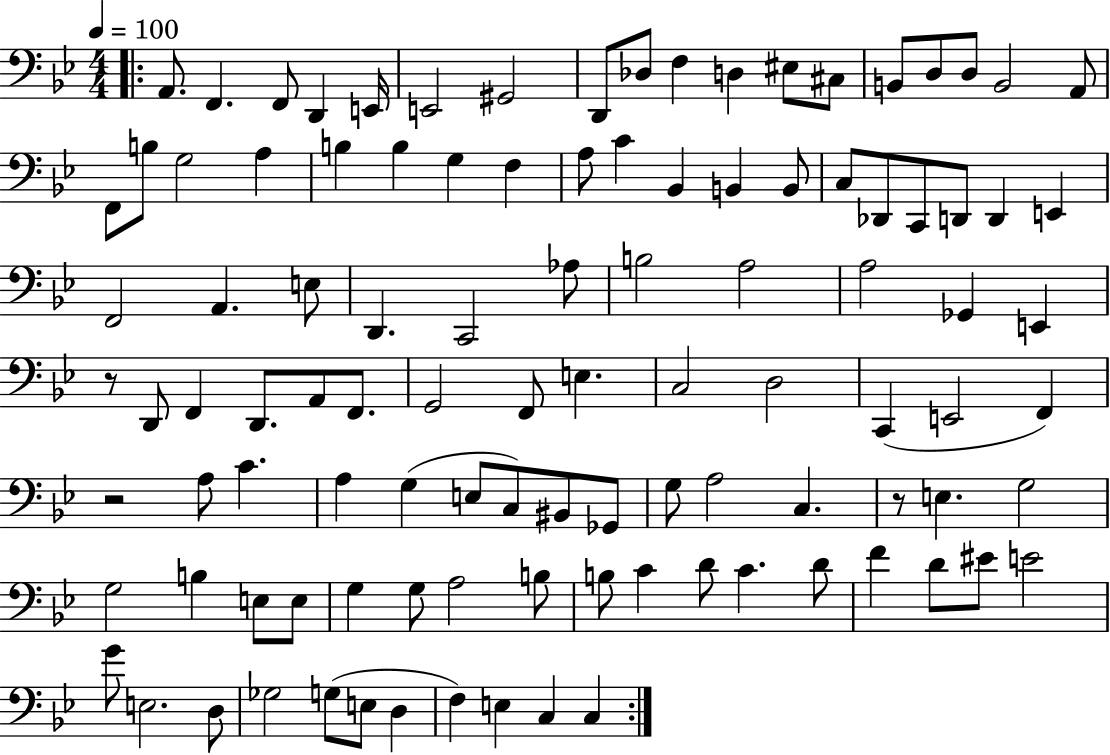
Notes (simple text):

A2/e. F2/q. F2/e D2/q E2/s E2/h G#2/h D2/e Db3/e F3/q D3/q E#3/e C#3/e B2/e D3/e D3/e B2/h A2/e F2/e B3/e G3/h A3/q B3/q B3/q G3/q F3/q A3/e C4/q Bb2/q B2/q B2/e C3/e Db2/e C2/e D2/e D2/q E2/q F2/h A2/q. E3/e D2/q. C2/h Ab3/e B3/h A3/h A3/h Gb2/q E2/q R/e D2/e F2/q D2/e. A2/e F2/e. G2/h F2/e E3/q. C3/h D3/h C2/q E2/h F2/q R/h A3/e C4/q. A3/q G3/q E3/e C3/e B#2/e Gb2/e G3/e A3/h C3/q. R/e E3/q. G3/h G3/h B3/q E3/e E3/e G3/q G3/e A3/h B3/e B3/e C4/q D4/e C4/q. D4/e F4/q D4/e E#4/e E4/h G4/e E3/h. D3/e Gb3/h G3/e E3/e D3/q F3/q E3/q C3/q C3/q